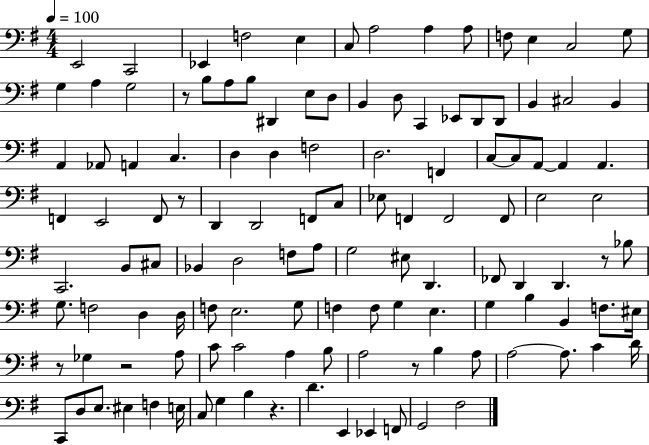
X:1
T:
M:4/4
L:1/8
Q:1/4=100
K:G clef=bass
E,,4 C,,4 | _E,,2 =F,4 =E,2 | C, A,4 A,2 A, | =F, E,2 C,4 G, |
G,2 A,2 G,4 | z B, A, B, ^D,,2 E, =D, | B,,2 D, C,,2 _E,, D,, D,, | B,,2 ^C,4 B,,2 |
A,,2 _A,, =A,,2 C,3 | D,2 D,2 =F,4 | D,6 =F,,2 | C,- C, A,,- A,,2 A,,3 |
=F,,2 E,,4 =F,, z | D,,2 D,,4 =F,, C, | _E, =F,,2 =F,,4 =F,, | E,4 E,4 |
C,,6 B,, ^C, | _B,,2 D,4 =F, A, | G,4 ^E, D,,3 | _F,, D,,2 D,,3 z _B, |
G,3/2 =F,4 D,2 D,/2 | =F, E,6 G, | =F,2 =F, G,2 E,3 | G,2 B,2 B,,2 =F,3/2 ^E,/2 |
z _G,2 z4 A, | C C4 A,2 B, | A,4 z B,2 A, | A,4- A,3/2 C2 D/2 |
C,, D, E,3/2 ^E,2 =F,2 =E,/2 | C, G,2 B,2 z3 | D3 E,,2 _E,,2 =F,, | G,,4 F,4 |]